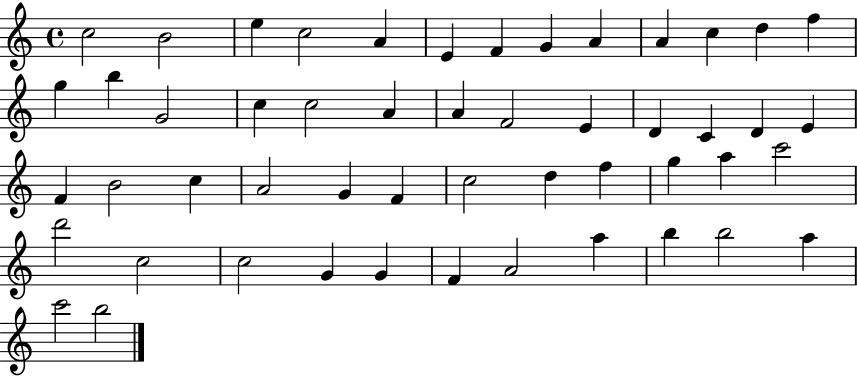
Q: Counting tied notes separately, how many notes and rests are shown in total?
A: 51